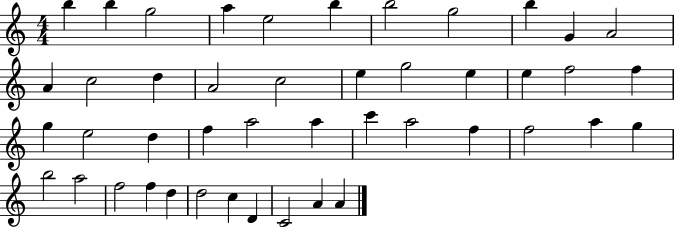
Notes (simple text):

B5/q B5/q G5/h A5/q E5/h B5/q B5/h G5/h B5/q G4/q A4/h A4/q C5/h D5/q A4/h C5/h E5/q G5/h E5/q E5/q F5/h F5/q G5/q E5/h D5/q F5/q A5/h A5/q C6/q A5/h F5/q F5/h A5/q G5/q B5/h A5/h F5/h F5/q D5/q D5/h C5/q D4/q C4/h A4/q A4/q